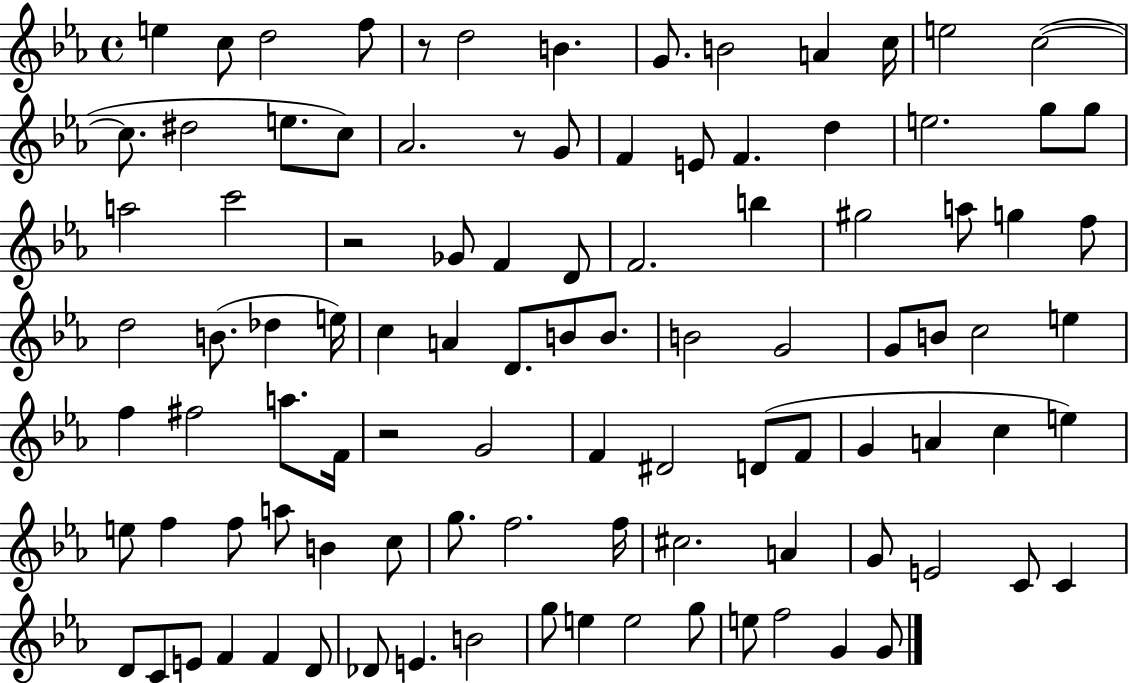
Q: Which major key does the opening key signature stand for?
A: Eb major